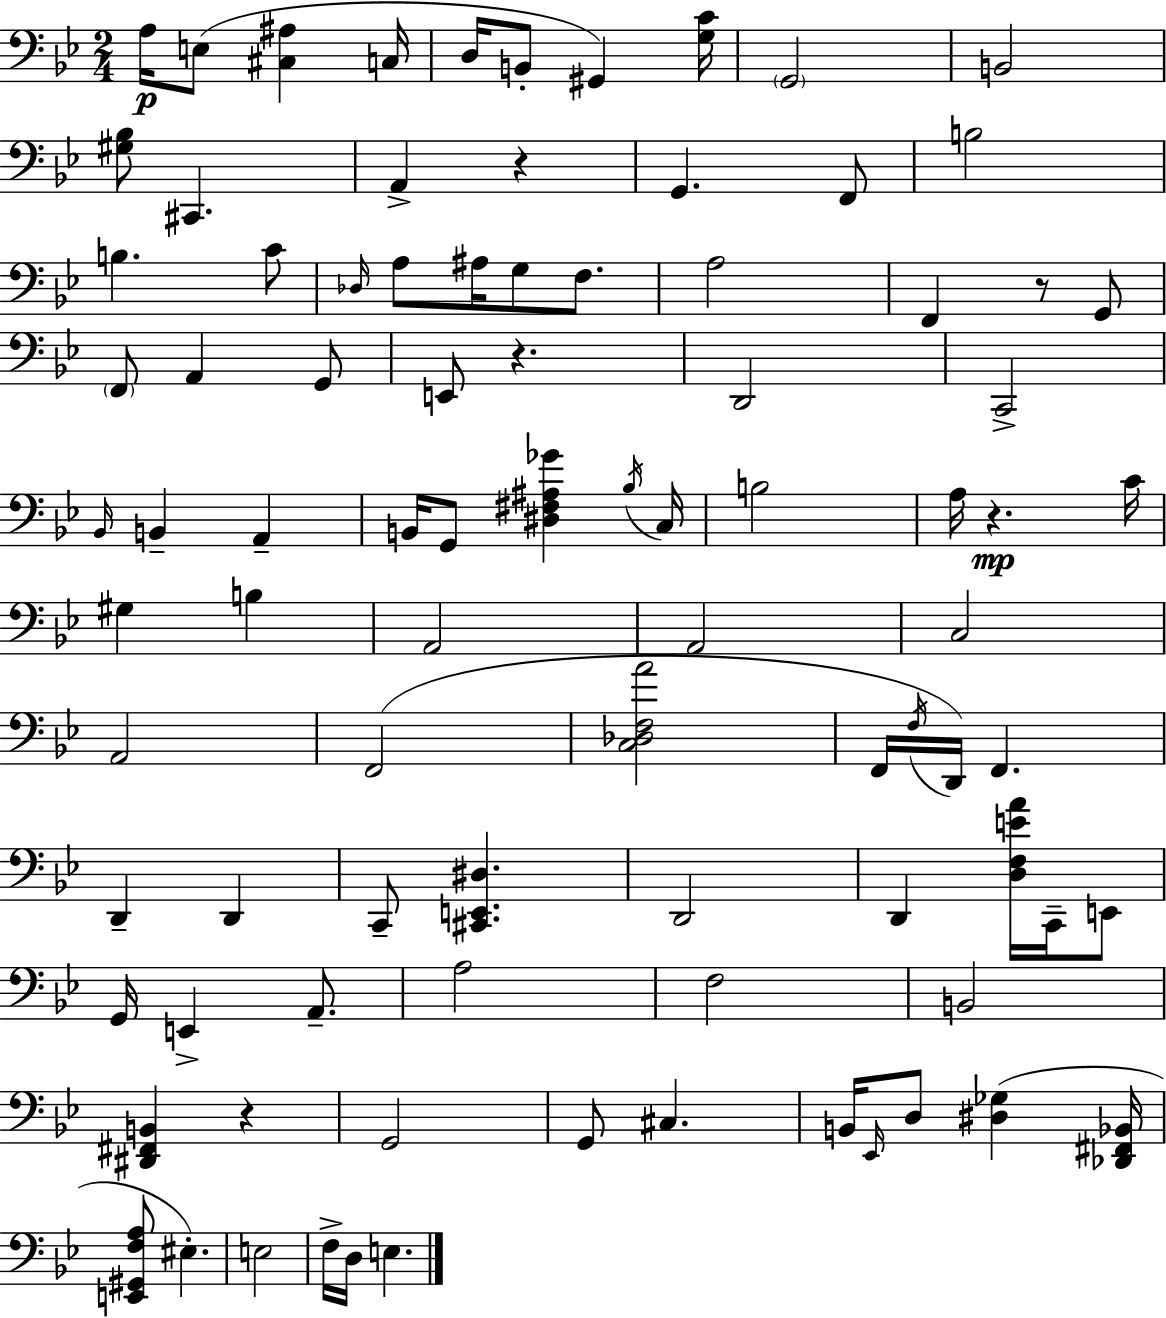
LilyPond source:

{
  \clef bass
  \numericTimeSignature
  \time 2/4
  \key bes \major
  a16\p e8( <cis ais>4 c16 | d16 b,8-. gis,4) <g c'>16 | \parenthesize g,2 | b,2 | \break <gis bes>8 cis,4. | a,4-> r4 | g,4. f,8 | b2 | \break b4. c'8 | \grace { des16 } a8 ais16 g8 f8. | a2 | f,4 r8 g,8 | \break \parenthesize f,8 a,4 g,8 | e,8 r4. | d,2 | c,2-> | \break \grace { bes,16 } b,4-- a,4-- | b,16 g,8 <dis fis ais ges'>4 \acciaccatura { bes16 } c16 | b2 | a16 r4.\mp c'16 | \break gis4 b4 | a,2 | a,2 | c2 | \break a,2 | f,2( | <c des f a'>2 | f,16 \acciaccatura { f16 }) d,16 f,4. | \break d,4-- d,4 | c,8-- <cis, e, dis>4. | d,2 | d,4 <d f e' a'>16 c,16-- e,8 | \break g,16 e,4-> a,8.-- | a2 | f2 | b,2 | \break <dis, fis, b,>4 r4 | g,2 | g,8 cis4. | b,16 \grace { ees,16 } d8 <dis ges>4( <des, fis, bes,>16 | \break <e, gis, f a>8 eis4.-.) | e2 | f16-> d16 e4. | \bar "|."
}